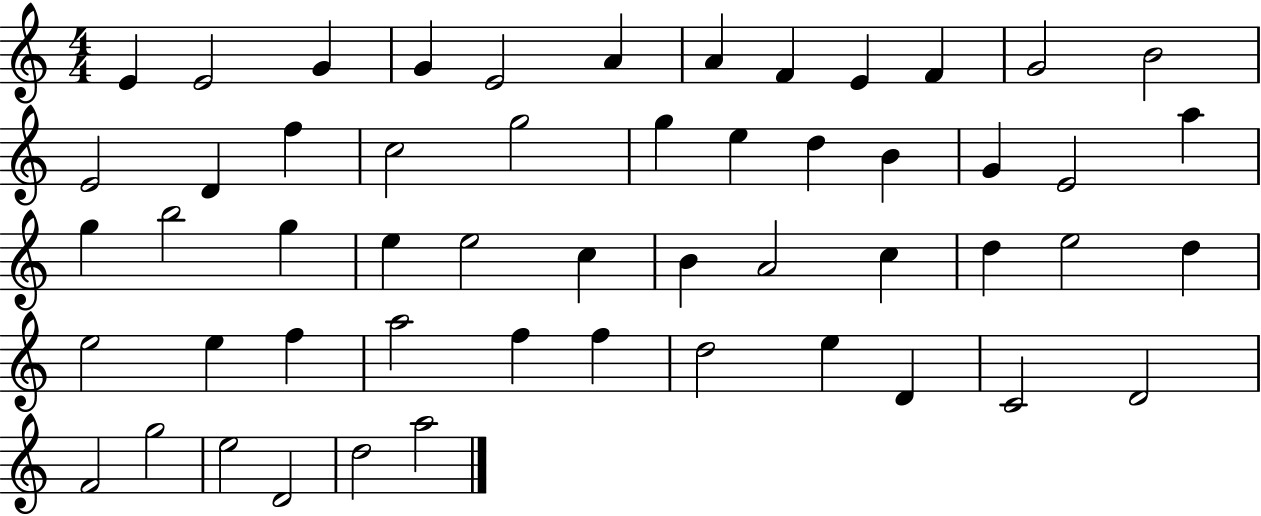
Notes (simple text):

E4/q E4/h G4/q G4/q E4/h A4/q A4/q F4/q E4/q F4/q G4/h B4/h E4/h D4/q F5/q C5/h G5/h G5/q E5/q D5/q B4/q G4/q E4/h A5/q G5/q B5/h G5/q E5/q E5/h C5/q B4/q A4/h C5/q D5/q E5/h D5/q E5/h E5/q F5/q A5/h F5/q F5/q D5/h E5/q D4/q C4/h D4/h F4/h G5/h E5/h D4/h D5/h A5/h